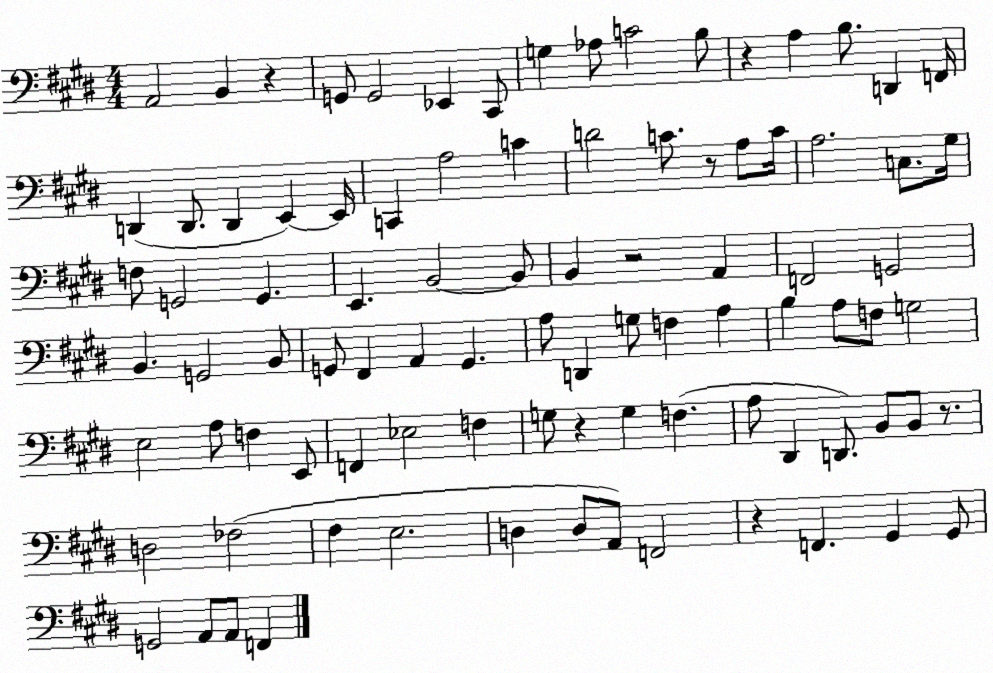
X:1
T:
M:4/4
L:1/8
K:E clef=bass
A,,4 B,,2 z2 | =G,, =G,,4 _E,,2 C,, | =G,2 _A, =C4 B, | z2 A,2 B,3/2 =D,,2 =F,,/2 |
(=D,,2 =D,,3/2 =D,,2 E,,2-) E,,/2 | =C,,2 A,4 =C2 | =D4 =C3/2 z A, =C/2 | A,6 =C,3/2 G,/2 |
=F, =G,,4 =G,,3 | E,,3 B,,4- B,, | B,,2 z4 A,,2 | =F,,4 =G,,4 |
B,,3 =G,,4 B,, | =G,, F,,2 A,,2 =G,,3 | A, =D,,2 =G, =F,2 A,2 | B,2 A, =F, =G,4 |
E,4 A, =F,2 E,, | =F,,2 _E,4 =F,2 | =G, z2 =G,2 (=F,3 | A, D,,2 =D,,3/2) B,, B,, z3/2 |
=D,4 (_F,4 | F,2 E,6 | =D,2 =D, A,,) =F,,4 | z2 =F,,3 G,,2 G,, |
=G,,4 A,, A,, =F,,2 |]